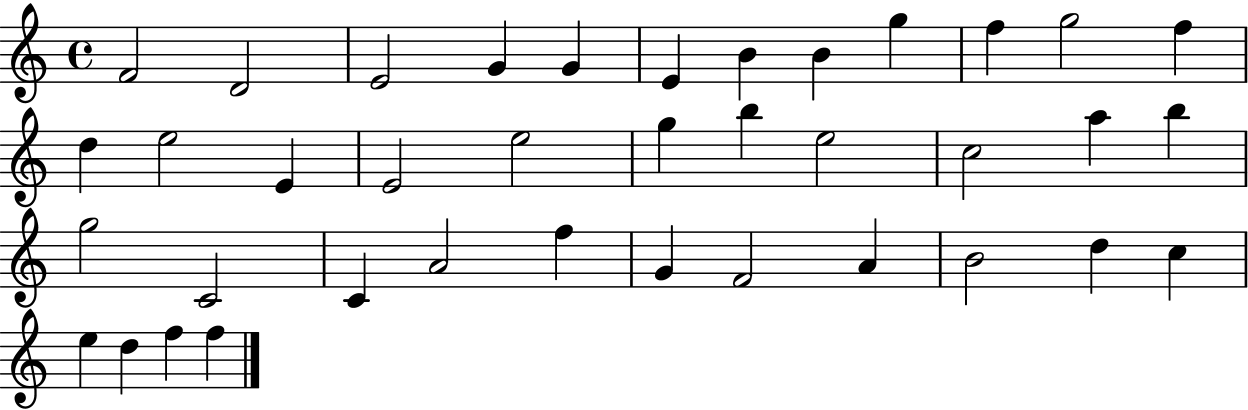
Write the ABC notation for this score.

X:1
T:
M:C
L:1/8
K:C
F4 D4 | E4 G2 G2 | E2 B2 B2 g2 | f2 g4 f2 |
d2 e4 E2 | E4 e4 | g2 b2 e4 | c4 a2 b2 |
g4 C4 | C2 A4 f2 | G2 F4 A2 | B4 d2 c2 |
e2 d2 f2 f2 |]